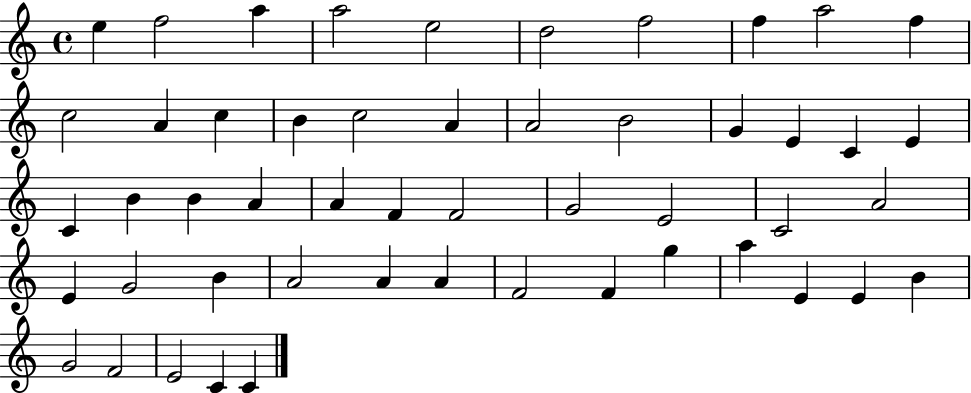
{
  \clef treble
  \time 4/4
  \defaultTimeSignature
  \key c \major
  e''4 f''2 a''4 | a''2 e''2 | d''2 f''2 | f''4 a''2 f''4 | \break c''2 a'4 c''4 | b'4 c''2 a'4 | a'2 b'2 | g'4 e'4 c'4 e'4 | \break c'4 b'4 b'4 a'4 | a'4 f'4 f'2 | g'2 e'2 | c'2 a'2 | \break e'4 g'2 b'4 | a'2 a'4 a'4 | f'2 f'4 g''4 | a''4 e'4 e'4 b'4 | \break g'2 f'2 | e'2 c'4 c'4 | \bar "|."
}